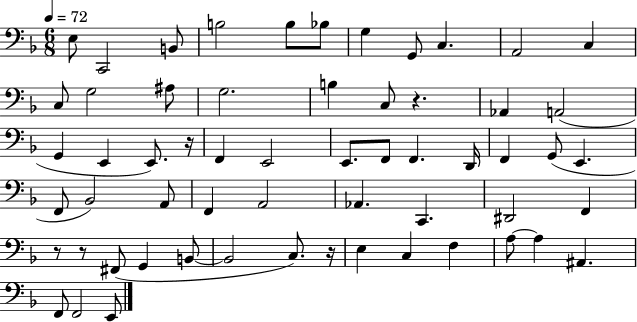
E3/e C2/h B2/e B3/h B3/e Bb3/e G3/q G2/e C3/q. A2/h C3/q C3/e G3/h A#3/e G3/h. B3/q C3/e R/q. Ab2/q A2/h G2/q E2/q E2/e. R/s F2/q E2/h E2/e. F2/e F2/q. D2/s F2/q G2/e E2/q. F2/e Bb2/h A2/e F2/q A2/h Ab2/q. C2/q. D#2/h F2/q R/e R/e F#2/e G2/q B2/e B2/h C3/e. R/s E3/q C3/q F3/q A3/e A3/q A#2/q. F2/e F2/h E2/e